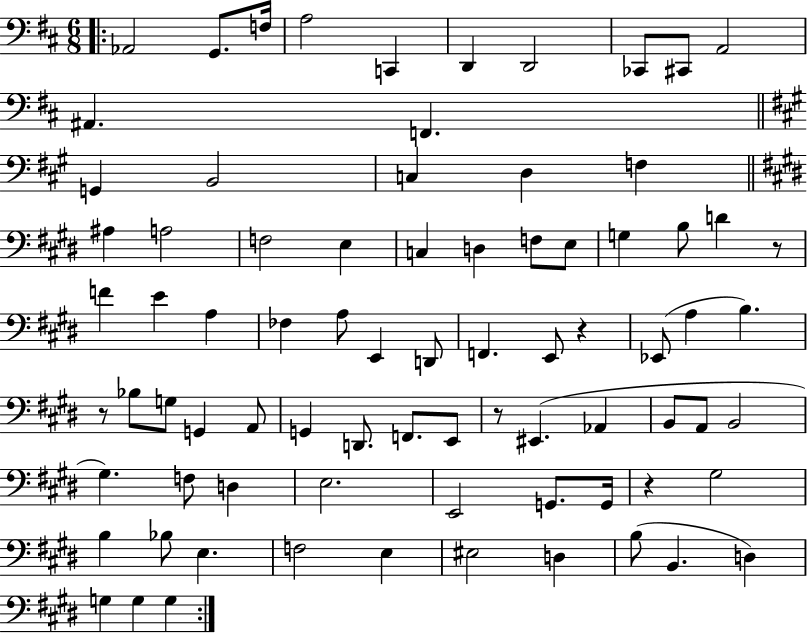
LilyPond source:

{
  \clef bass
  \numericTimeSignature
  \time 6/8
  \key d \major
  \repeat volta 2 { \bar ".|:" aes,2 g,8. f16 | a2 c,4 | d,4 d,2 | ces,8 cis,8 a,2 | \break ais,4. f,4. | \bar "||" \break \key a \major g,4 b,2 | c4 d4 f4 | \bar "||" \break \key e \major ais4 a2 | f2 e4 | c4 d4 f8 e8 | g4 b8 d'4 r8 | \break f'4 e'4 a4 | fes4 a8 e,4 d,8 | f,4. e,8 r4 | ees,8( a4 b4.) | \break r8 bes8 g8 g,4 a,8 | g,4 d,8. f,8. e,8 | r8 eis,4.( aes,4 | b,8 a,8 b,2 | \break gis4.) f8 d4 | e2. | e,2 g,8. g,16 | r4 gis2 | \break b4 bes8 e4. | f2 e4 | eis2 d4 | b8( b,4. d4) | \break g4 g4 g4 | }
}